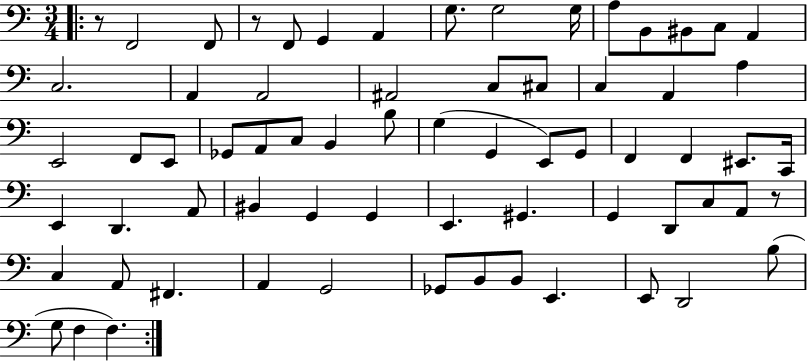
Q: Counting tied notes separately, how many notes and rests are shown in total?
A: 68